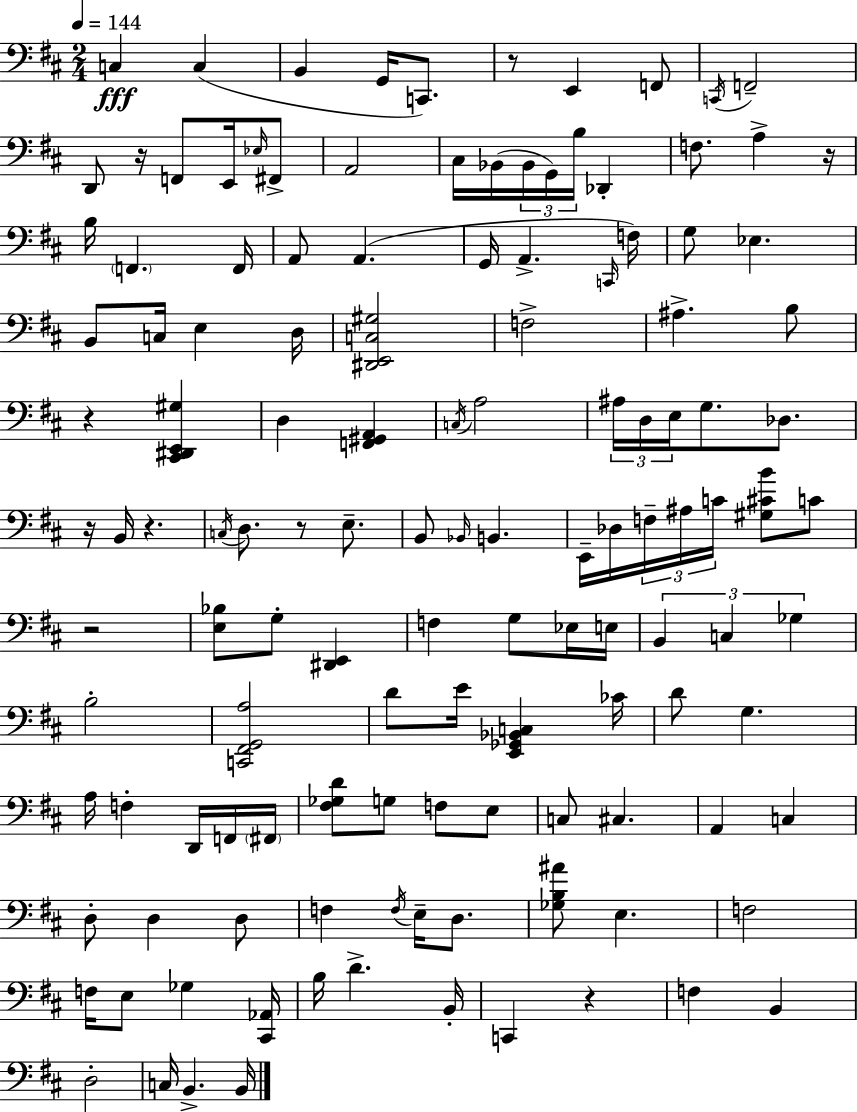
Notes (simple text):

C3/q C3/q B2/q G2/s C2/e. R/e E2/q F2/e {C2/s} F2/h D2/e R/s F2/e E2/s {Eb3/s} F#2/e A2/h C#3/s Bb2/s 3(Bb2/s G2/s B3/s) Db2/q F3/e. A3/q R/s B3/s F2/q. F2/s A2/e A2/q. G2/s A2/q. {C2/s} F3/s G3/e Eb3/q. B2/e C3/s E3/q D3/s [D#2,E2,C3,G#3]/h F3/h A#3/q. B3/e R/q [C#2,D#2,E2,G#3]/q D3/q [F2,G#2,A2]/q {C3/s} A3/h 3(A#3/s D3/s E3/s) G3/e. Db3/e. R/s B2/s R/q. {C3/s} D3/e. R/e E3/e. B2/e {Bb2/s} B2/q. E2/s Db3/s 3(F3/s A#3/s C4/s) [G#3,C#4,B4]/e C4/e R/h [E3,Bb3]/e G3/e [D#2,E2]/q F3/q G3/e Eb3/s E3/s 3(B2/q C3/q Gb3/q) B3/h [C2,F#2,G2,A3]/h D4/e E4/s [E2,Gb2,Bb2,C3]/q Cb4/s D4/e G3/q. A3/s F3/q D2/s F2/s F#2/s [F#3,Gb3,D4]/e G3/e F3/e E3/e C3/e C#3/q. A2/q C3/q D3/e D3/q D3/e F3/q {F3/s} E3/s D3/e. [Gb3,B3,A#4]/e E3/q. F3/h F3/s E3/e Gb3/q [C#2,Ab2]/s B3/s D4/q. B2/s C2/q R/q F3/q B2/q D3/h C3/s B2/q. B2/s